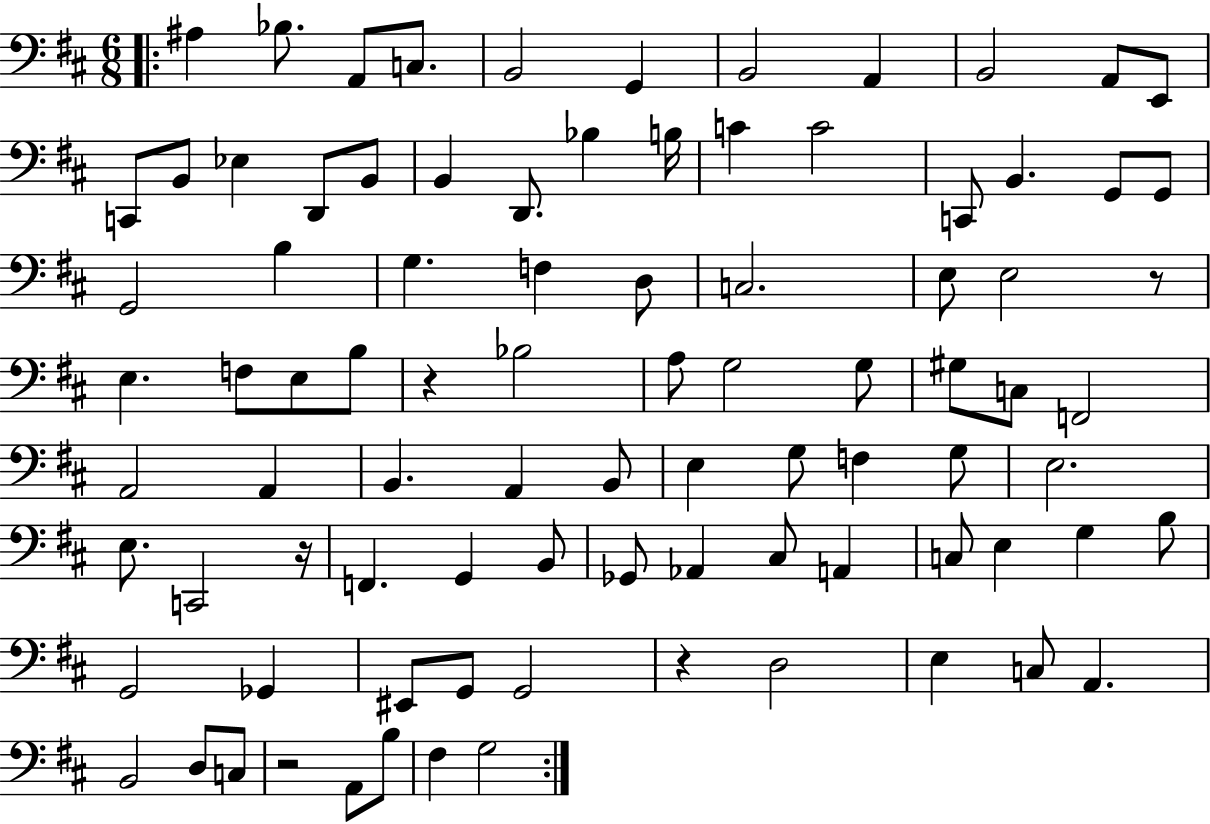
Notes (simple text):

A#3/q Bb3/e. A2/e C3/e. B2/h G2/q B2/h A2/q B2/h A2/e E2/e C2/e B2/e Eb3/q D2/e B2/e B2/q D2/e. Bb3/q B3/s C4/q C4/h C2/e B2/q. G2/e G2/e G2/h B3/q G3/q. F3/q D3/e C3/h. E3/e E3/h R/e E3/q. F3/e E3/e B3/e R/q Bb3/h A3/e G3/h G3/e G#3/e C3/e F2/h A2/h A2/q B2/q. A2/q B2/e E3/q G3/e F3/q G3/e E3/h. E3/e. C2/h R/s F2/q. G2/q B2/e Gb2/e Ab2/q C#3/e A2/q C3/e E3/q G3/q B3/e G2/h Gb2/q E#2/e G2/e G2/h R/q D3/h E3/q C3/e A2/q. B2/h D3/e C3/e R/h A2/e B3/e F#3/q G3/h